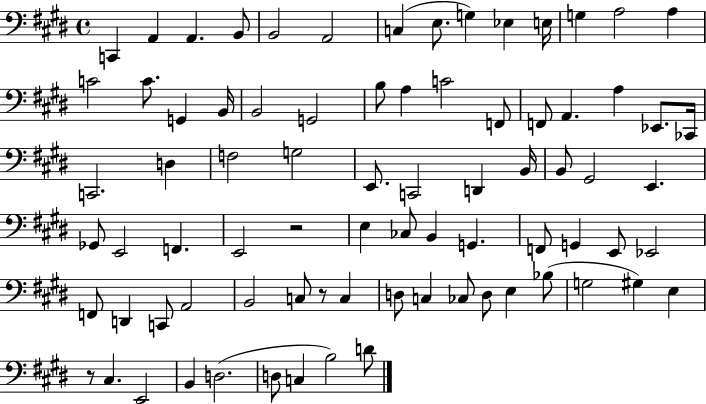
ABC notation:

X:1
T:
M:C
L:1/8
K:E clef=bass
=C,,2 A,,2 A,,3 B,, | B,,4 A,,4 | (=C,2 E,3/2 =G,2) _E,2 =E,/2 | =G,2 A,4 A,2 |
=C4 =C3/2 =G,,2 B,,/2 | B,,4 =G,,4 | B, A,2 =C4 =F,, | =F,, A,,3 A,2 _E,,3/2 _C,,/2 |
=C,,6 =D,2 | =F,4 =G,4 | E,,3/2 =C,,4 =D,,2 B,,/2 | B,, G,,4 E,,3 |
_G,, E,,4 =F,,3 | E,,4 z4 | E,2 _C, B,,2 =G,,3 | =F,, =G,,2 E,, _E,,4 |
=F,, =D,,2 =C,, A,,4 | B,,4 =C, z =C,2 | =D, =C,2 _C, =D, E,2 (_B, | =G,4 ^G,2) E,2 |
z C,3 E,,4 | B,,2 (=D,6 | =D, =C,2 B,4) =D |]